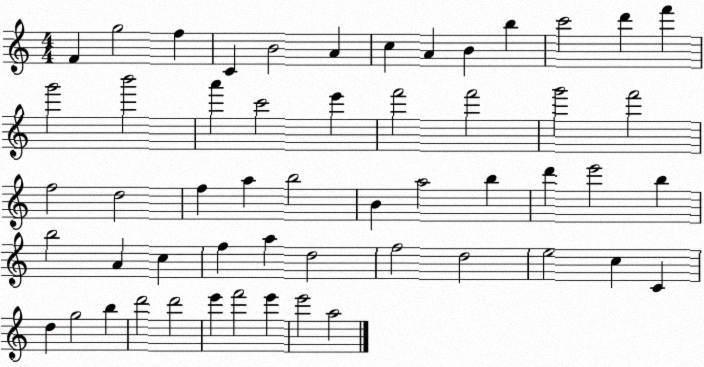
X:1
T:
M:4/4
L:1/8
K:C
F2 g4 f2 | C2 B4 A2 | c2 A2 B2 b2 | c'4 d'2 f'2 |
g'4 b'4 | a'2 c'4 e'2 | f'4 f'4 | g'4 f'4 |
f4 d4 | f2 a2 b4 | B2 a4 b2 | d'2 e'4 b2 |
b4 A2 c2 | f2 a2 d4 | f4 d4 | e4 c2 C2 |
d2 g4 b2 | d'4 d'4 | e'2 f'4 e'2 | e'4 a4 |]